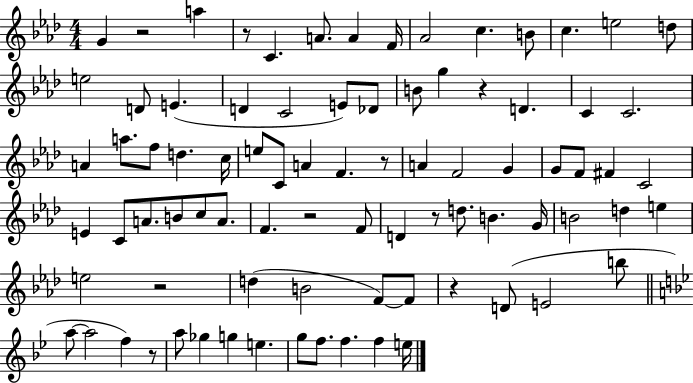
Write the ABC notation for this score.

X:1
T:
M:4/4
L:1/8
K:Ab
G2 z4 =a2 | z C3 =A3/2 =A2 F/2 | A4 c3 =B | c3 =e4 =d |
=e4 =D (=E3 | =D2 C4 =E) _D | =B g2 z2 =D3 | C2 C6 |
=A2 =a3/2 f =d3 c/2 | =e C =A2 F3 z | =A2 F4 G2 | G F ^F2 C4 |
=E2 C =A3/2 =B c =A3/2 | F3 z4 F | =D2 z =d3/2 =B3 G/2 | =B4 =d2 =e2 |
=e4 z4 | (=d2 =B4 F-) F | z2 (=D =E4 =b ||
K:Bb
a- a4 f2) z | a _g2 =g2 =e3 | g f3/2 f3 f2 =e/2 |]